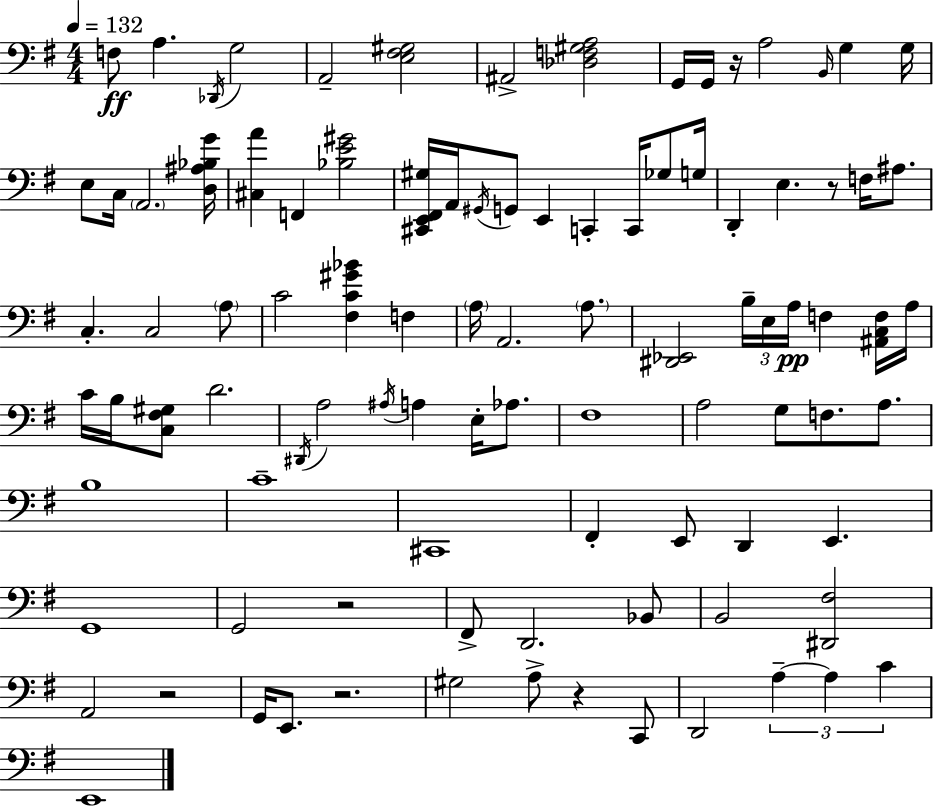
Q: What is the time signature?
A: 4/4